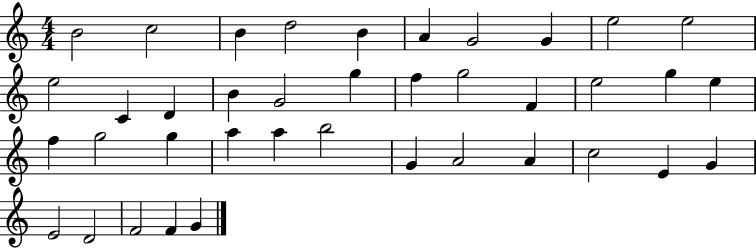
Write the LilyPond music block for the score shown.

{
  \clef treble
  \numericTimeSignature
  \time 4/4
  \key c \major
  b'2 c''2 | b'4 d''2 b'4 | a'4 g'2 g'4 | e''2 e''2 | \break e''2 c'4 d'4 | b'4 g'2 g''4 | f''4 g''2 f'4 | e''2 g''4 e''4 | \break f''4 g''2 g''4 | a''4 a''4 b''2 | g'4 a'2 a'4 | c''2 e'4 g'4 | \break e'2 d'2 | f'2 f'4 g'4 | \bar "|."
}